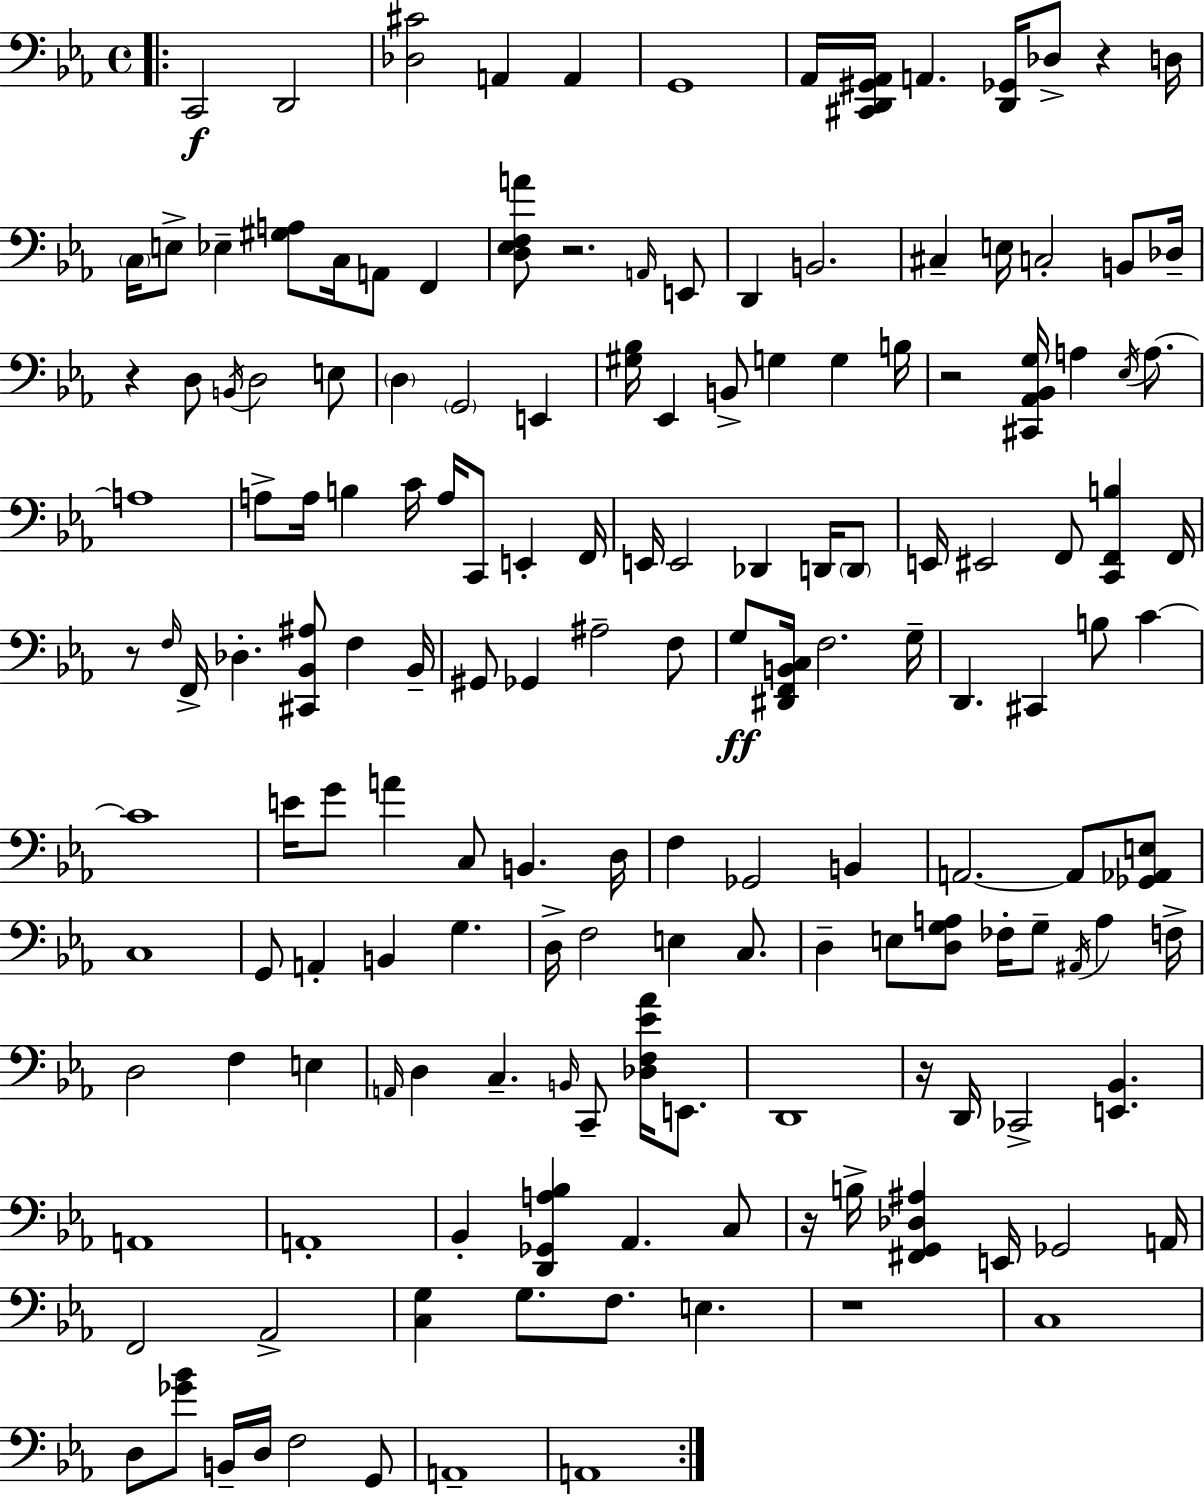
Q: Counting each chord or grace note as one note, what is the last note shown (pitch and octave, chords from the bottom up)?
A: A2